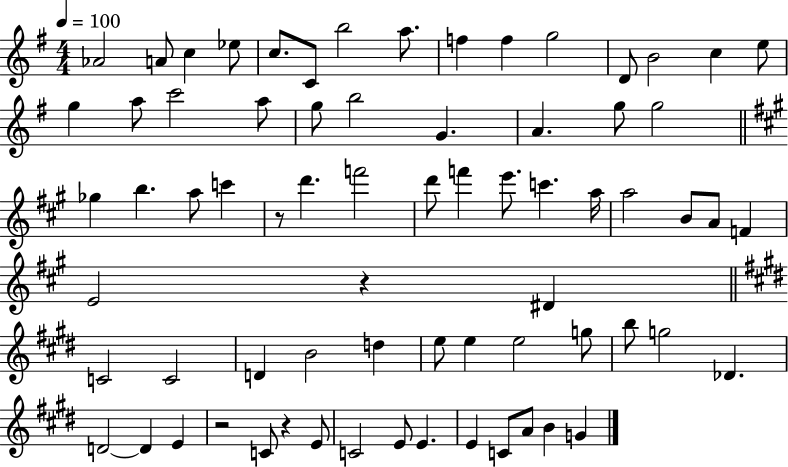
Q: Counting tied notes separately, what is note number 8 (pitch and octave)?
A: A5